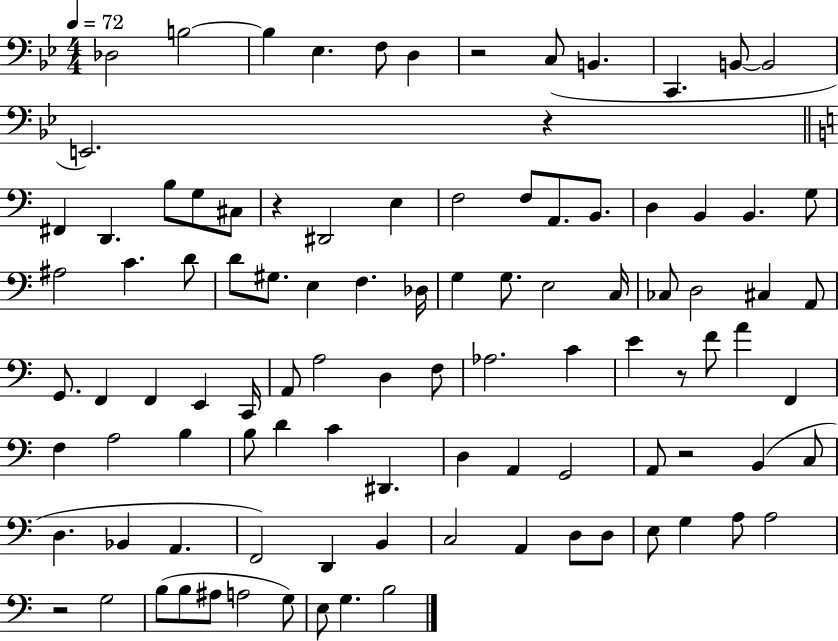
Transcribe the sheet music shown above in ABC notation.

X:1
T:
M:4/4
L:1/8
Q:1/4=72
K:Bb clef=bass
_D,4 =B,4- | =B,2 E,3 F, D,2 | z4 (C, =B,,3 | C,,3 =B,,- =B,,4 |
=E,,6) z2 ||
K:Am clef=bass
^F,,2 D,,3 B, G, ^C, | z2 ^D,,4 E,2 | F,4 F, A,,3/2 B,,3/2 | D,2 B,,2 B,,3 G, |
^A,4 C3 D | D ^G,3/2 E,2 F,3 _D,/2 | G,2 G,3/2 E,4 C,/2 | _C, D,4 ^C,2 A,, |
G,,3/2 F,,2 F,,2 E,,2 C,,/2 | A,, A,4 D,2 F, | _A,6 C2 | E2 z F A2 F,,2 |
F,2 A,4 B,2 | B, D2 C2 ^D,,3 | D,2 A,,2 G,,4 | A,, z4 (B,,2 C, |
D,3 _B,,2 A,,3 | F,,4) D,,2 B,,2 | C,4 A,,2 D, D, | E, G,2 A, A,4 |
z4 G,4 | (B, B, ^A, =A,4 G,) | E, G,3 B,4 |]